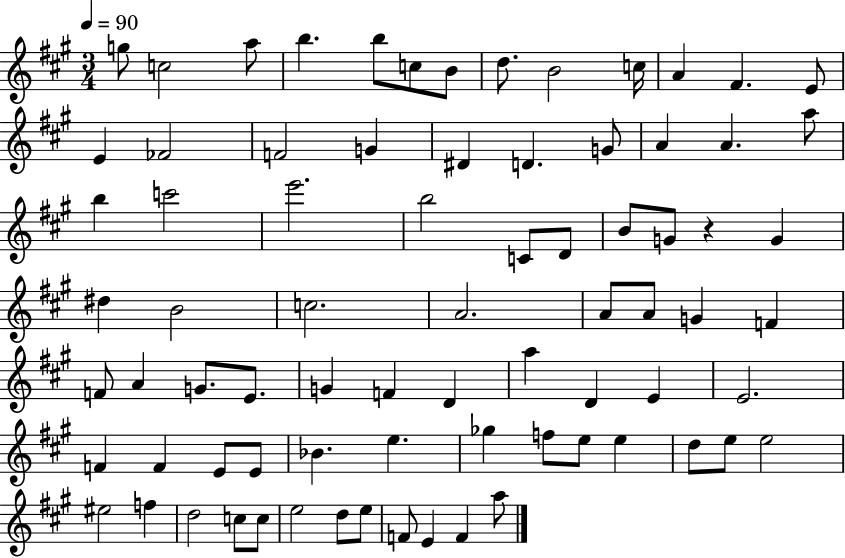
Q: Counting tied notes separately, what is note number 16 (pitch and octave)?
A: F4